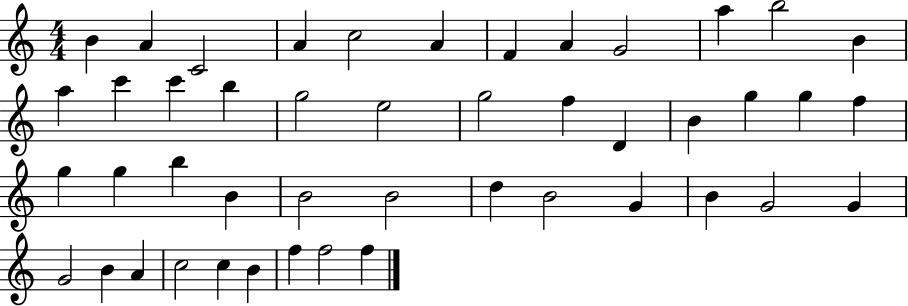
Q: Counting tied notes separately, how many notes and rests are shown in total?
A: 46